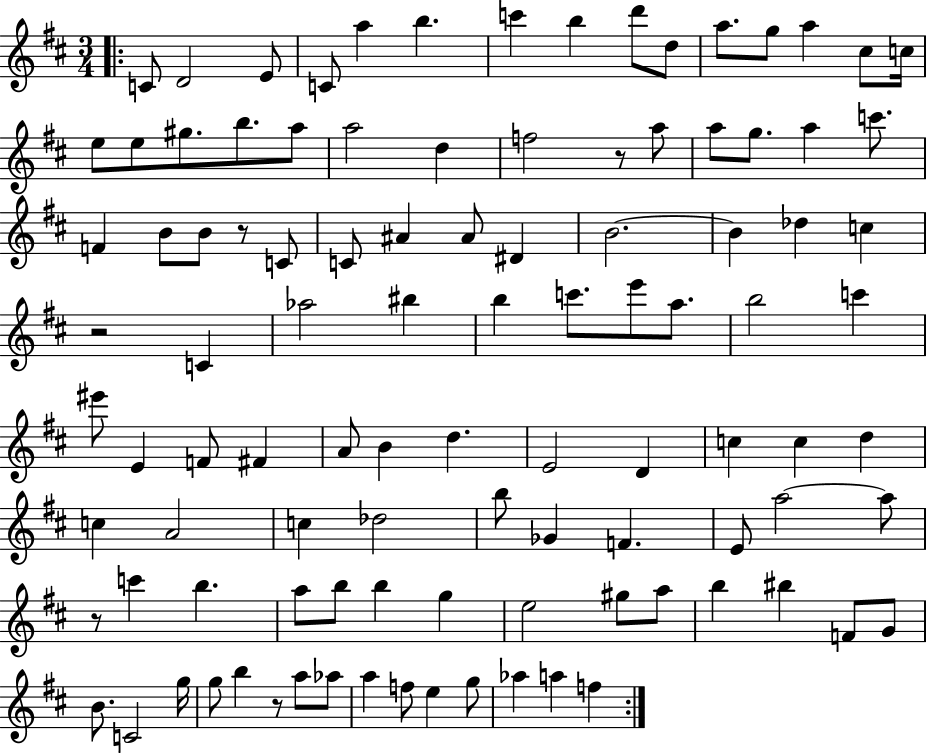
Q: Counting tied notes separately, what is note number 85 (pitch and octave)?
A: B4